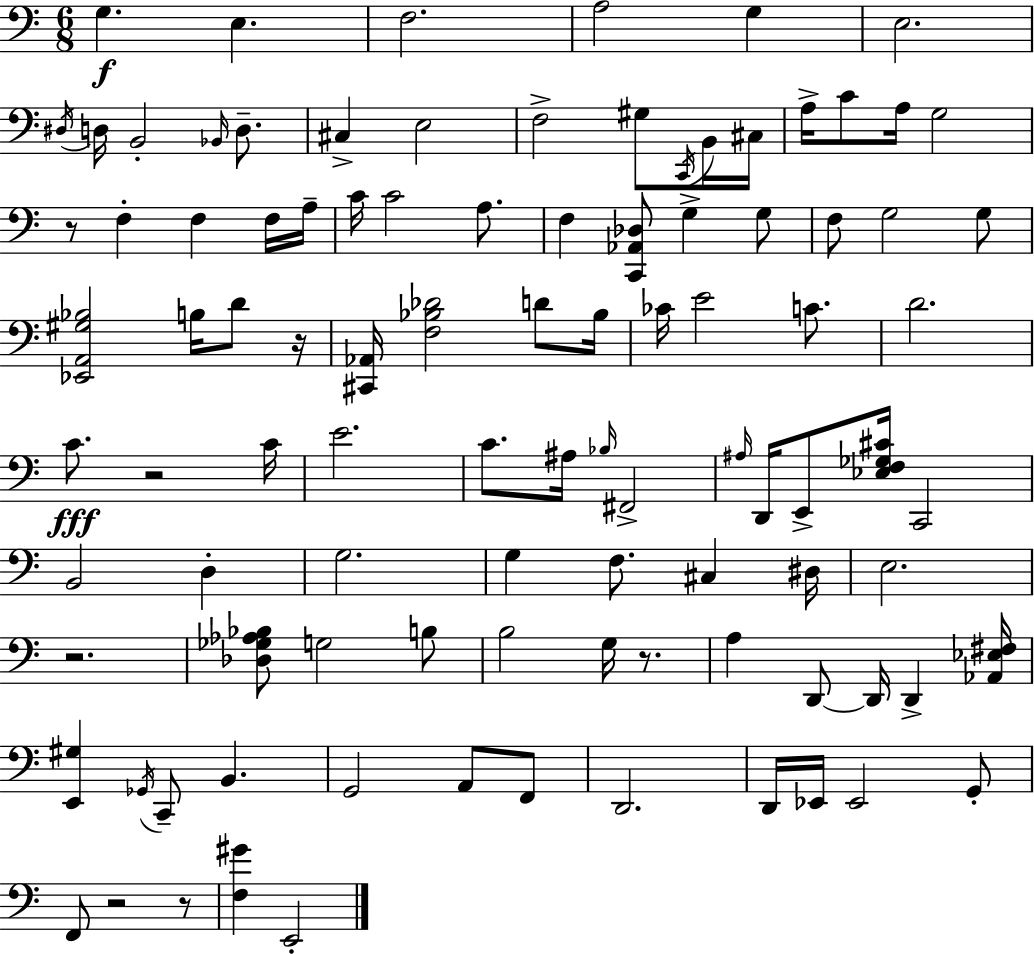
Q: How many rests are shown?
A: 7